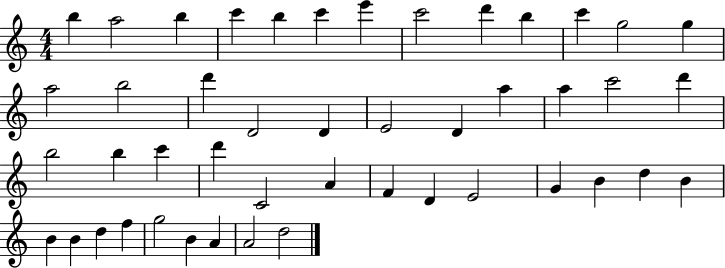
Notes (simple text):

B5/q A5/h B5/q C6/q B5/q C6/q E6/q C6/h D6/q B5/q C6/q G5/h G5/q A5/h B5/h D6/q D4/h D4/q E4/h D4/q A5/q A5/q C6/h D6/q B5/h B5/q C6/q D6/q C4/h A4/q F4/q D4/q E4/h G4/q B4/q D5/q B4/q B4/q B4/q D5/q F5/q G5/h B4/q A4/q A4/h D5/h